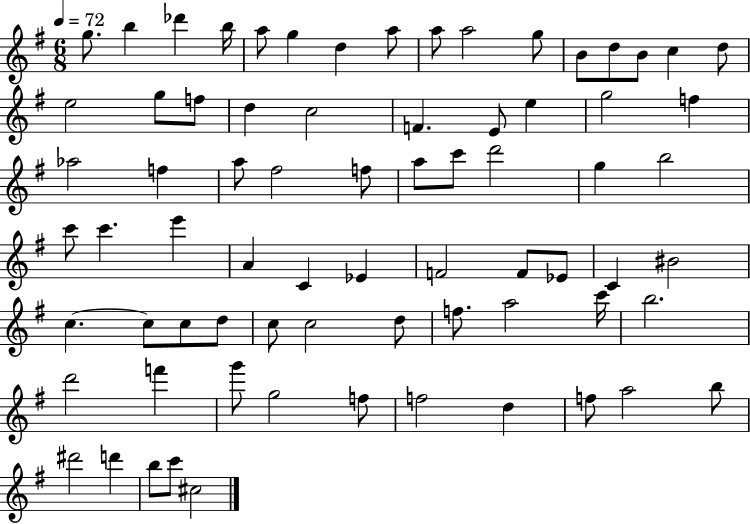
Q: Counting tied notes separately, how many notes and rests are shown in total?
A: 73